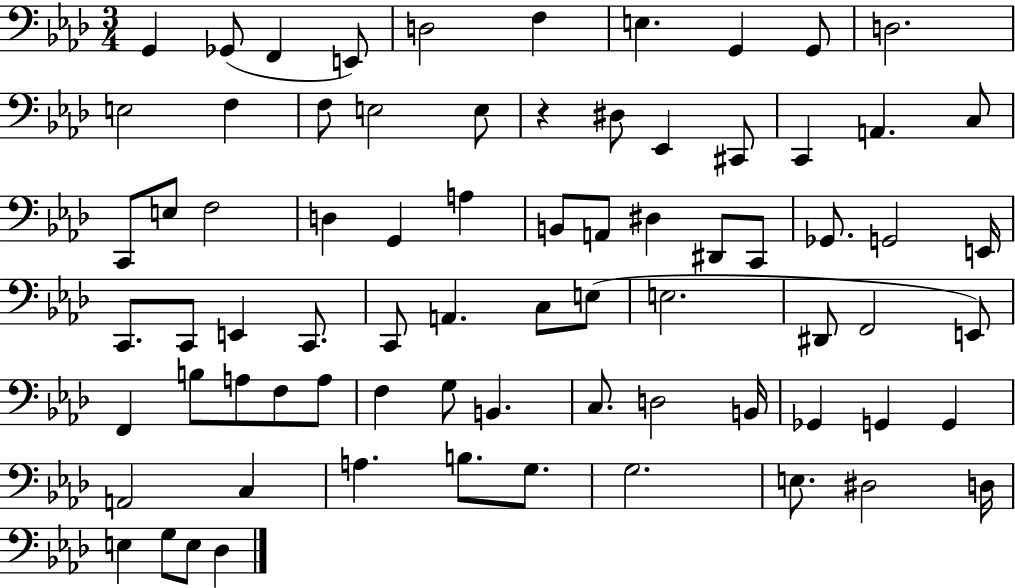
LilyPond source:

{
  \clef bass
  \numericTimeSignature
  \time 3/4
  \key aes \major
  g,4 ges,8( f,4 e,8) | d2 f4 | e4. g,4 g,8 | d2. | \break e2 f4 | f8 e2 e8 | r4 dis8 ees,4 cis,8 | c,4 a,4. c8 | \break c,8 e8 f2 | d4 g,4 a4 | b,8 a,8 dis4 dis,8 c,8 | ges,8. g,2 e,16 | \break c,8. c,8 e,4 c,8. | c,8 a,4. c8 e8( | e2. | dis,8 f,2 e,8) | \break f,4 b8 a8 f8 a8 | f4 g8 b,4. | c8. d2 b,16 | ges,4 g,4 g,4 | \break a,2 c4 | a4. b8. g8. | g2. | e8. dis2 d16 | \break e4 g8 e8 des4 | \bar "|."
}